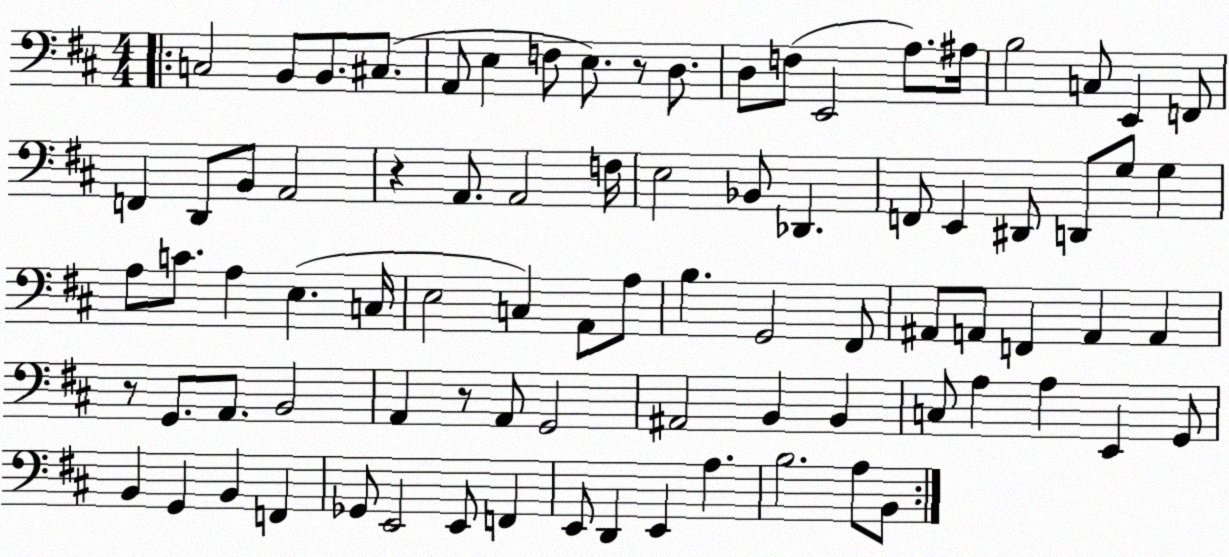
X:1
T:
M:4/4
L:1/8
K:D clef=bass
|: =C,4 B,, B,,3/2 (^C,3/2 | A,, E,2 =F, E,3/2) z D,3/2 | D, (=F, E,,4 A,3/2) ^A,/2 | B,4 =C, E,,2 =F,, |
=F,,2 D,, B,, A,,4 | z2 A,,3/2 A,,4 =F,/2 | E,4 _B,, _D,,3 | =F,, E,,2 ^D,, =D,, G, G,2 |
A, =C3/2 A,2 (E,3 =C,/2 | E,4 =C,2) A,, A, | B,3 G,,4 F,, | ^A,, =A,, =F,,2 =A,,2 =A,,2 |
z G,,3/2 A,,3/2 B,,4 | A,,2 z A,, G,,4 | ^A,,4 B,,2 B,,2 | =C, A,2 A,2 E,,2 G,, |
B,,2 G,,2 B,,2 =F,,2 | _G,, E,,4 E,, =F,,2 | E,, D,,2 E,,2 A,3 | B,6 A, B,, :|